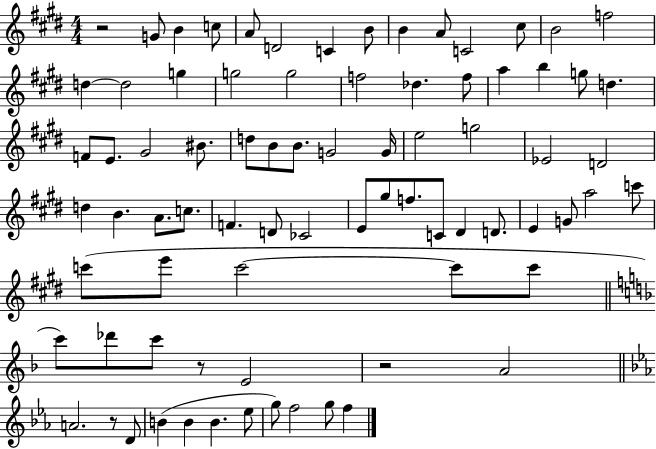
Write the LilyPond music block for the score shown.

{
  \clef treble
  \numericTimeSignature
  \time 4/4
  \key e \major
  r2 g'8 b'4 c''8 | a'8 d'2 c'4 b'8 | b'4 a'8 c'2 cis''8 | b'2 f''2 | \break d''4~ d''2 g''4 | g''2 g''2 | f''2 des''4. f''8 | a''4 b''4 g''8 d''4. | \break f'8 e'8. gis'2 bis'8. | d''8 b'8 b'8. g'2 g'16 | e''2 g''2 | ees'2 d'2 | \break d''4 b'4. a'8. c''8. | f'4. d'8 ces'2 | e'8 gis''8 f''8. c'8 dis'4 d'8. | e'4 g'8 a''2 c'''8 | \break c'''8( e'''8 c'''2~ c'''8 c'''8 | \bar "||" \break \key f \major c'''8) des'''8 c'''8 r8 e'2 | r2 a'2 | \bar "||" \break \key ees \major a'2. r8 d'8 | b'4( b'4 b'4. ees''8 | g''8) f''2 g''8 f''4 | \bar "|."
}